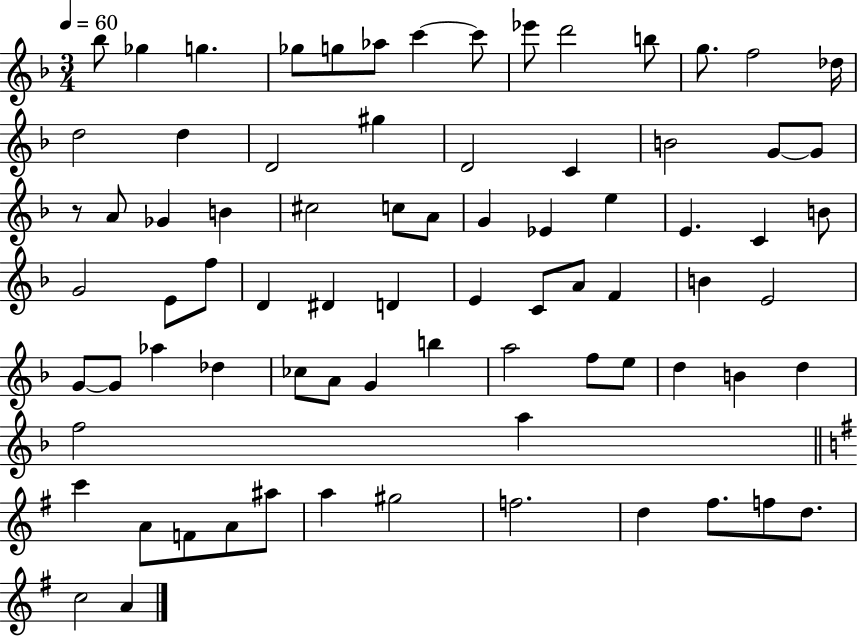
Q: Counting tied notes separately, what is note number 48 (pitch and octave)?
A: G4